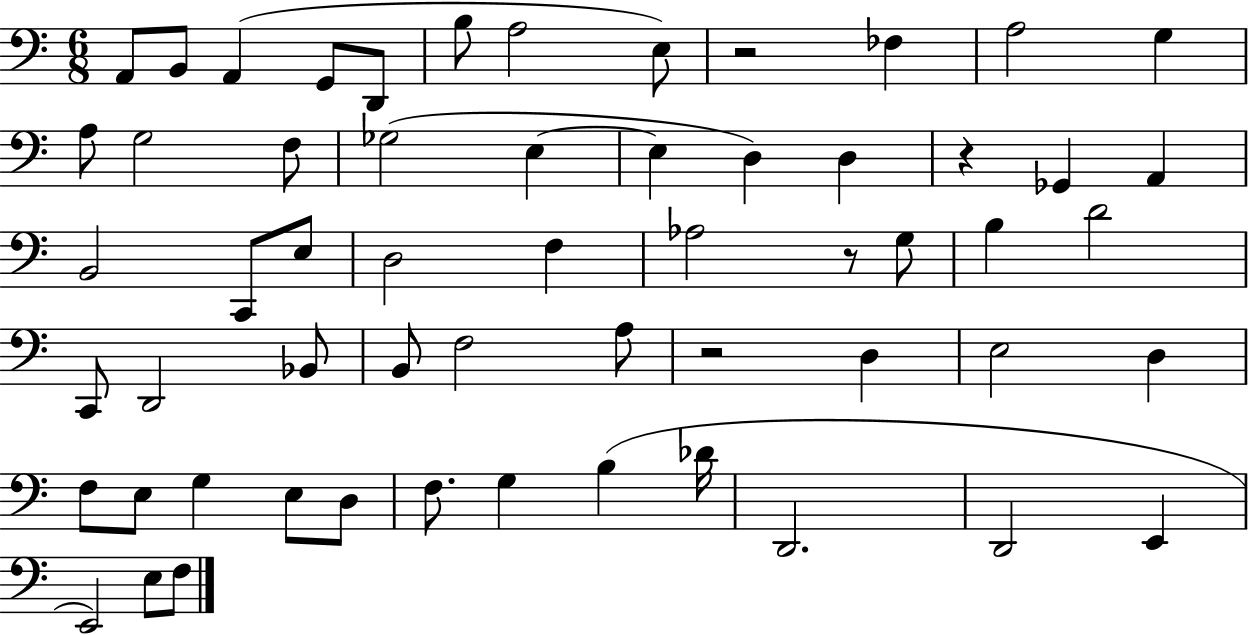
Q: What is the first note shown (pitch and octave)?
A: A2